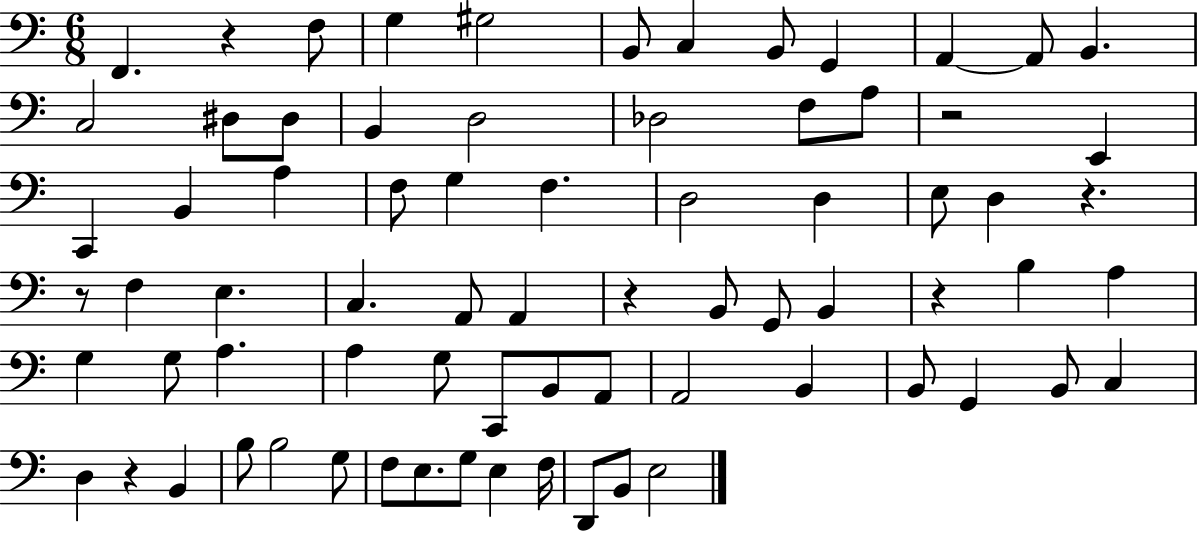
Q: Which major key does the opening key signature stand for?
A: C major